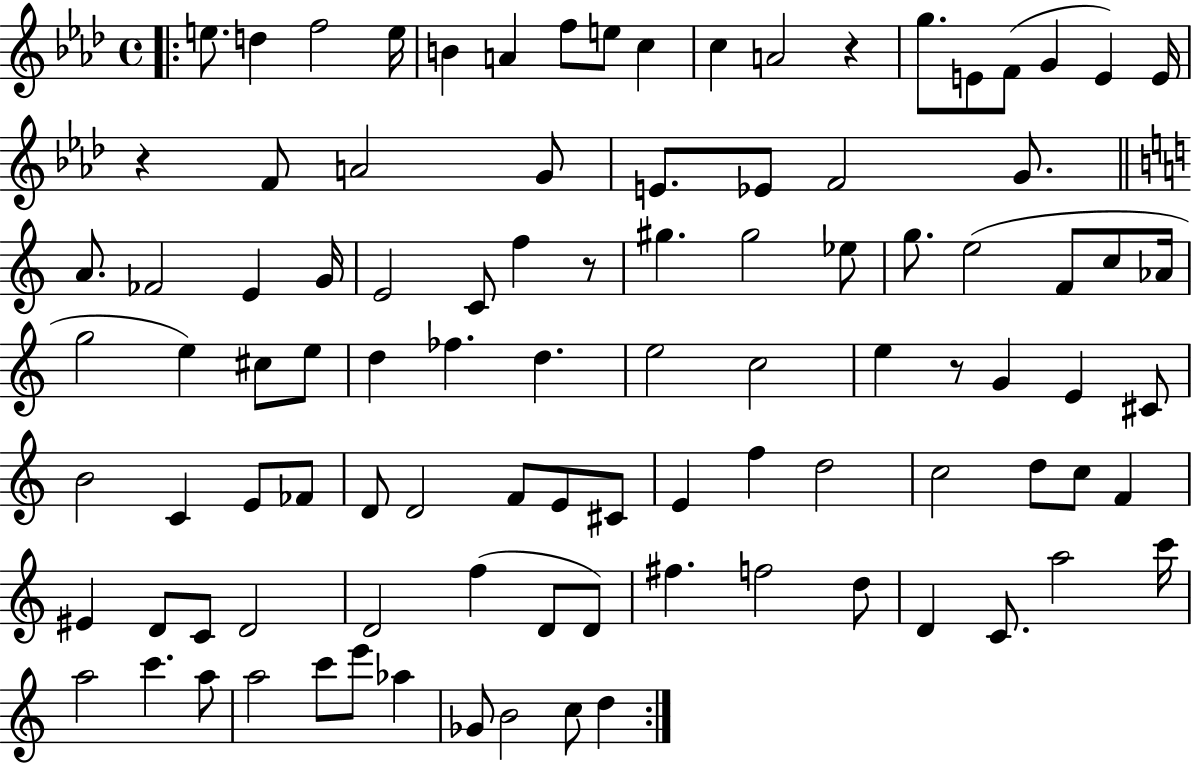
{
  \clef treble
  \time 4/4
  \defaultTimeSignature
  \key aes \major
  \repeat volta 2 { \bar ".|:" e''8. d''4 f''2 e''16 | b'4 a'4 f''8 e''8 c''4 | c''4 a'2 r4 | g''8. e'8 f'8( g'4 e'4) e'16 | \break r4 f'8 a'2 g'8 | e'8. ees'8 f'2 g'8. | \bar "||" \break \key a \minor a'8. fes'2 e'4 g'16 | e'2 c'8 f''4 r8 | gis''4. gis''2 ees''8 | g''8. e''2( f'8 c''8 aes'16 | \break g''2 e''4) cis''8 e''8 | d''4 fes''4. d''4. | e''2 c''2 | e''4 r8 g'4 e'4 cis'8 | \break b'2 c'4 e'8 fes'8 | d'8 d'2 f'8 e'8 cis'8 | e'4 f''4 d''2 | c''2 d''8 c''8 f'4 | \break eis'4 d'8 c'8 d'2 | d'2 f''4( d'8 d'8) | fis''4. f''2 d''8 | d'4 c'8. a''2 c'''16 | \break a''2 c'''4. a''8 | a''2 c'''8 e'''8 aes''4 | ges'8 b'2 c''8 d''4 | }
}